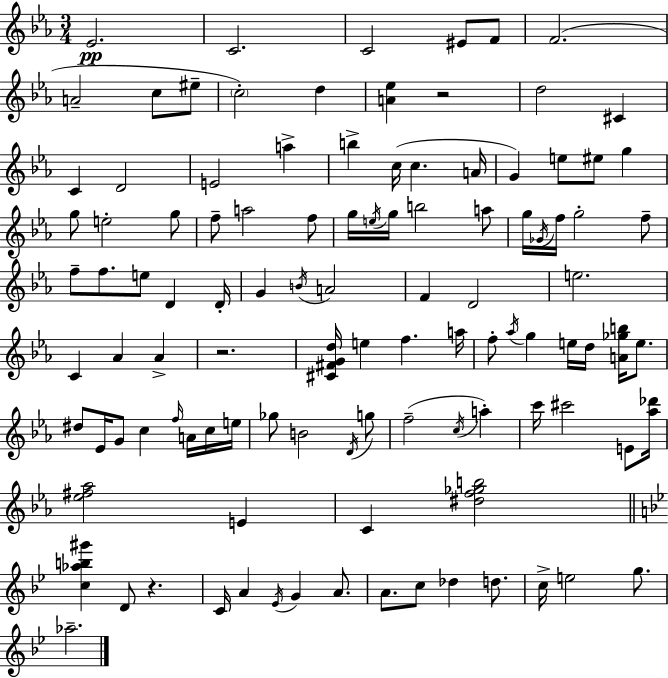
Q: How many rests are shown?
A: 3